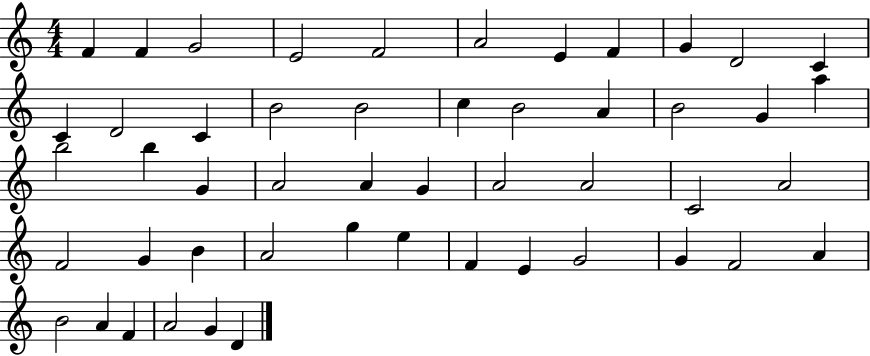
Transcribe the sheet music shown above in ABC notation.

X:1
T:
M:4/4
L:1/8
K:C
F2 F2 G4 | E4 F4 | A4 E2 F2 | G2 D4 C2 |
C2 D4 C2 | B4 B4 | c2 B4 A2 | B4 G2 a2 |
b4 b2 G2 | A4 A2 G2 | A4 A4 | C4 A4 |
F4 G2 B2 | A4 g2 e2 | F2 E2 G4 | G2 F4 A2 |
B4 A2 F2 | A4 G2 D2 |]